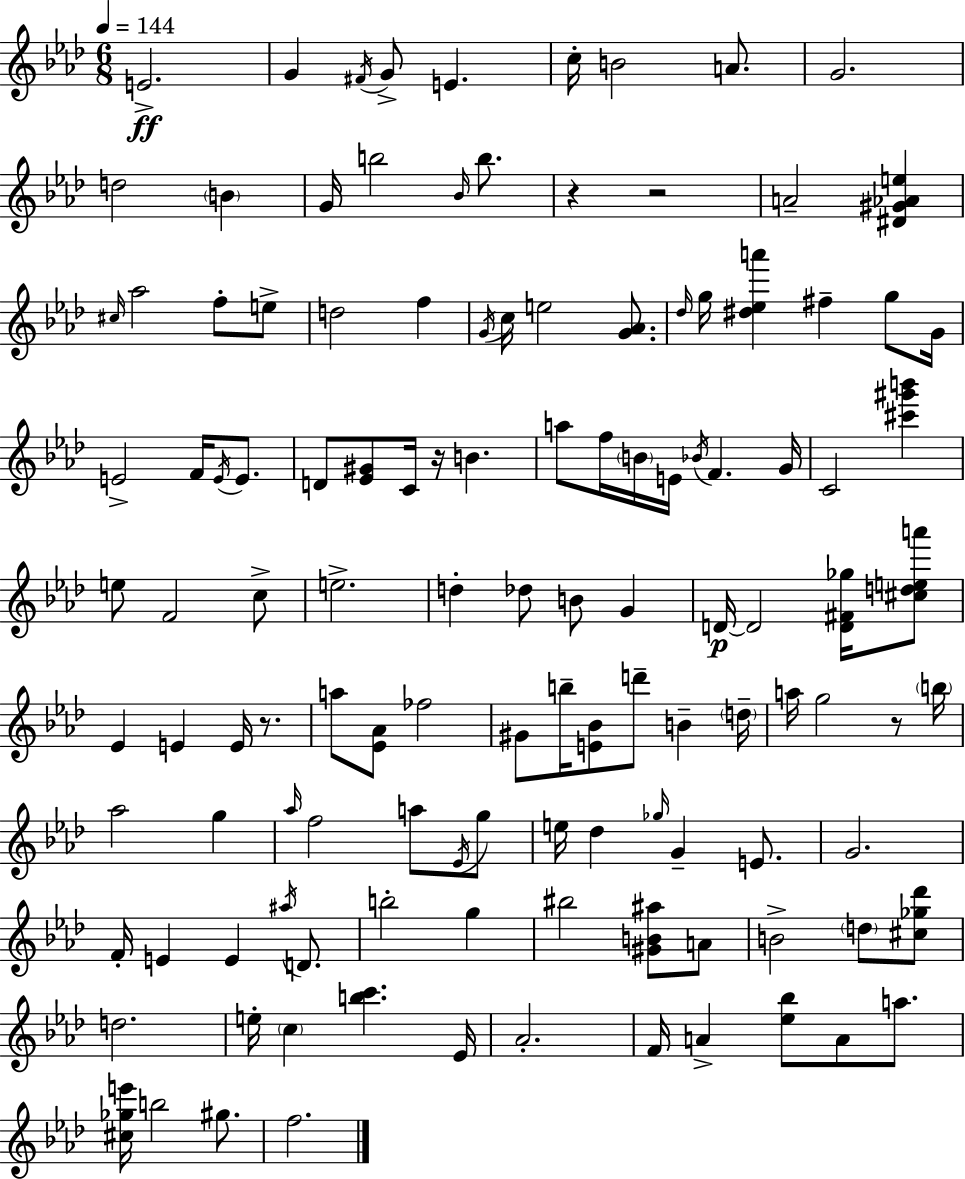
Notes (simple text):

E4/h. G4/q {F#4/s} G4/e E4/q. C5/s B4/h A4/e. G4/h. D5/h B4/q G4/s B5/h {Bb4/s} B5/e. R/q R/h A4/h [D#4,G#4,Ab4,E5]/q {C#5/s} Ab5/h F5/e E5/e D5/h F5/q {G4/s} C5/s E5/h [G4,Ab4]/e. {Db5/s} G5/s [D#5,Eb5,A6]/q F#5/q G5/e G4/s E4/h F4/s {E4/s} E4/e. D4/e [Eb4,G#4]/e C4/s R/s B4/q. A5/e F5/s B4/s E4/s {Bb4/s} F4/q. G4/s C4/h [C#6,G#6,B6]/q E5/e F4/h C5/e E5/h. D5/q Db5/e B4/e G4/q D4/s D4/h [D4,F#4,Gb5]/s [C#5,D5,E5,A6]/e Eb4/q E4/q E4/s R/e. A5/e [Eb4,Ab4]/e Fb5/h G#4/e B5/s [E4,Bb4]/e D6/e B4/q D5/s A5/s G5/h R/e B5/s Ab5/h G5/q {Ab5/s} F5/h A5/e {Eb4/s} G5/e E5/s Db5/q {Gb5/s} G4/q E4/e. G4/h. F4/s E4/q E4/q {A#5/s} D4/e. B5/h G5/q B#5/h [G#4,B4,A#5]/e A4/e B4/h D5/e [C#5,Gb5,Db6]/e D5/h. E5/s C5/q [B5,C6]/q. Eb4/s Ab4/h. F4/s A4/q [Eb5,Bb5]/e A4/e A5/e. [C#5,Gb5,E6]/s B5/h G#5/e. F5/h.